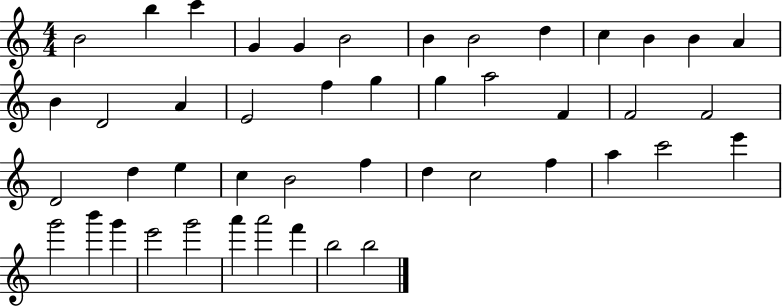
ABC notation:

X:1
T:
M:4/4
L:1/8
K:C
B4 b2 c'2 | G2 G2 B4 | B2 B4 d2 | c2 B2 B2 A2 |
B2 D4 A2 | E4 f2 g2 | g2 a4 F2 | F4 F4 |
D4 d2 e2 | c2 B4 f2 | d2 c4 f2 | a2 c'4 e'2 |
g'4 b'2 g'2 | e'4 g'4 | a'2 a'4 f'2 | b4 b4 |]